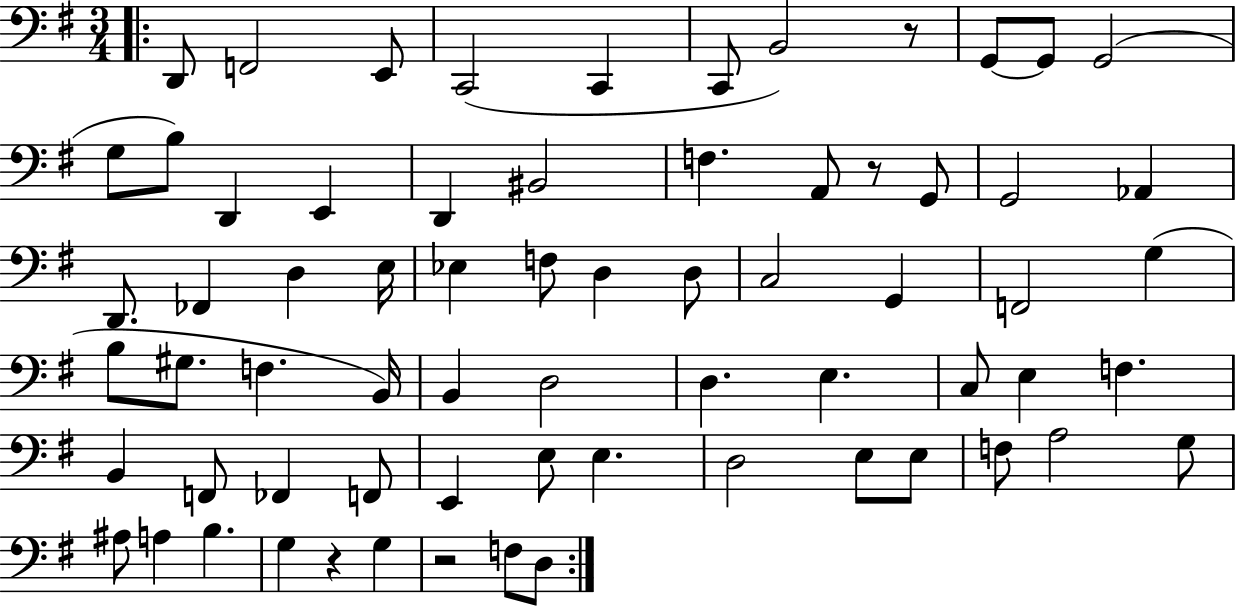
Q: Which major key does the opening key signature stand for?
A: G major